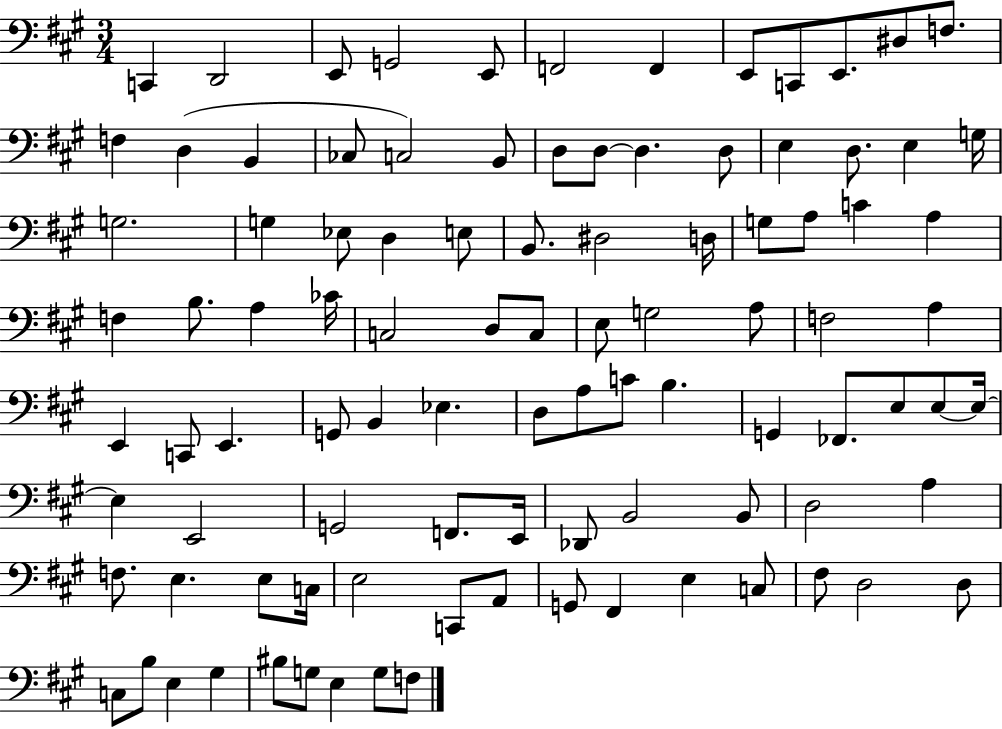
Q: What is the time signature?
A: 3/4